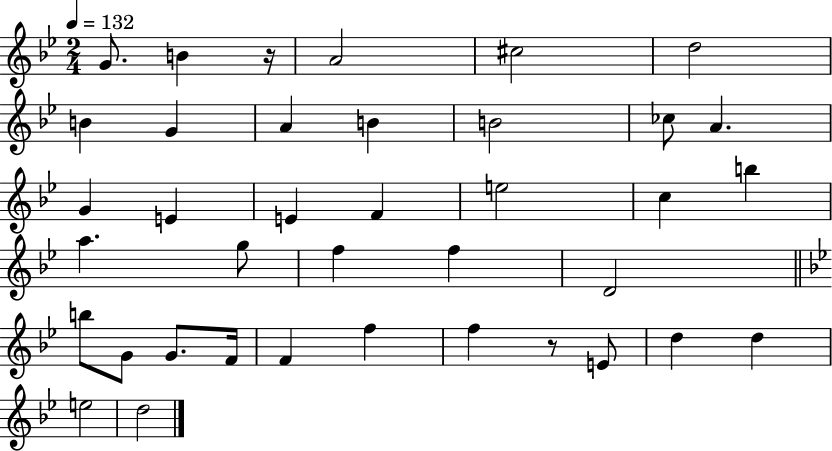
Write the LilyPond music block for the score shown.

{
  \clef treble
  \numericTimeSignature
  \time 2/4
  \key bes \major
  \tempo 4 = 132
  g'8. b'4 r16 | a'2 | cis''2 | d''2 | \break b'4 g'4 | a'4 b'4 | b'2 | ces''8 a'4. | \break g'4 e'4 | e'4 f'4 | e''2 | c''4 b''4 | \break a''4. g''8 | f''4 f''4 | d'2 | \bar "||" \break \key bes \major b''8 g'8 g'8. f'16 | f'4 f''4 | f''4 r8 e'8 | d''4 d''4 | \break e''2 | d''2 | \bar "|."
}